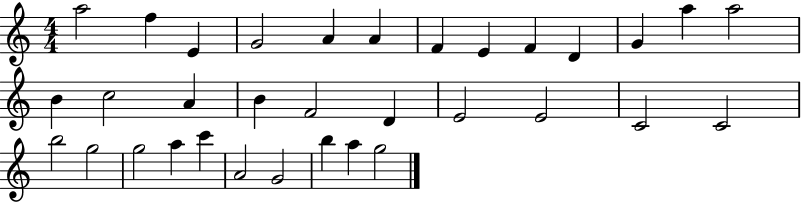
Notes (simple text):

A5/h F5/q E4/q G4/h A4/q A4/q F4/q E4/q F4/q D4/q G4/q A5/q A5/h B4/q C5/h A4/q B4/q F4/h D4/q E4/h E4/h C4/h C4/h B5/h G5/h G5/h A5/q C6/q A4/h G4/h B5/q A5/q G5/h